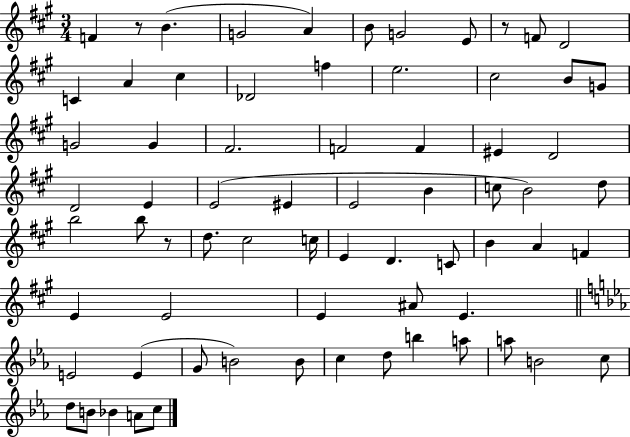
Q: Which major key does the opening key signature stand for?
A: A major